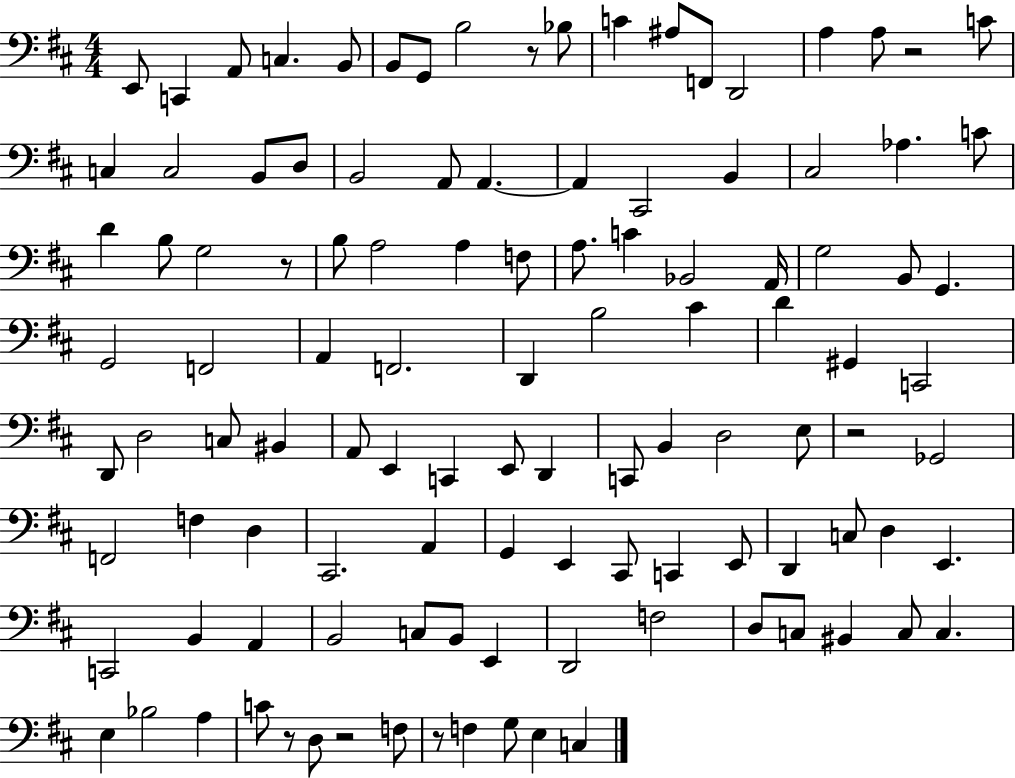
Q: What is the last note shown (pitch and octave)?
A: C3